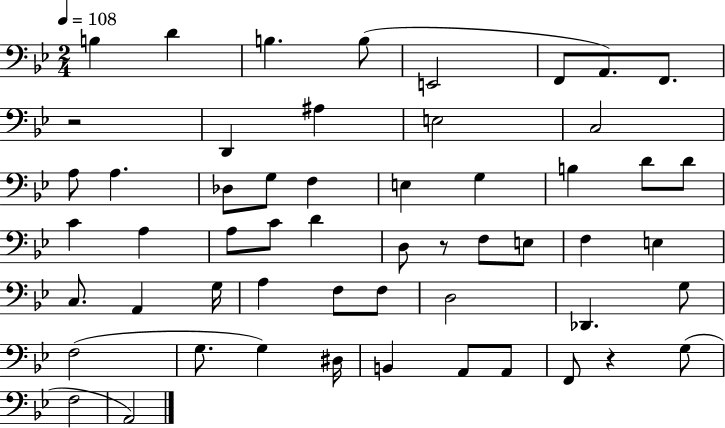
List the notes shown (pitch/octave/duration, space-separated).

B3/q D4/q B3/q. B3/e E2/h F2/e A2/e. F2/e. R/h D2/q A#3/q E3/h C3/h A3/e A3/q. Db3/e G3/e F3/q E3/q G3/q B3/q D4/e D4/e C4/q A3/q A3/e C4/e D4/q D3/e R/e F3/e E3/e F3/q E3/q C3/e. A2/q G3/s A3/q F3/e F3/e D3/h Db2/q. G3/e F3/h G3/e. G3/q D#3/s B2/q A2/e A2/e F2/e R/q G3/e F3/h A2/h